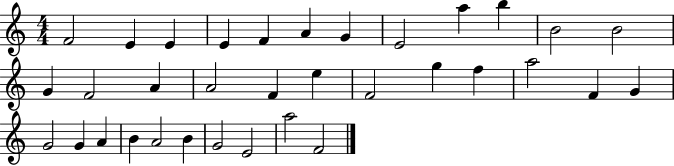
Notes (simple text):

F4/h E4/q E4/q E4/q F4/q A4/q G4/q E4/h A5/q B5/q B4/h B4/h G4/q F4/h A4/q A4/h F4/q E5/q F4/h G5/q F5/q A5/h F4/q G4/q G4/h G4/q A4/q B4/q A4/h B4/q G4/h E4/h A5/h F4/h